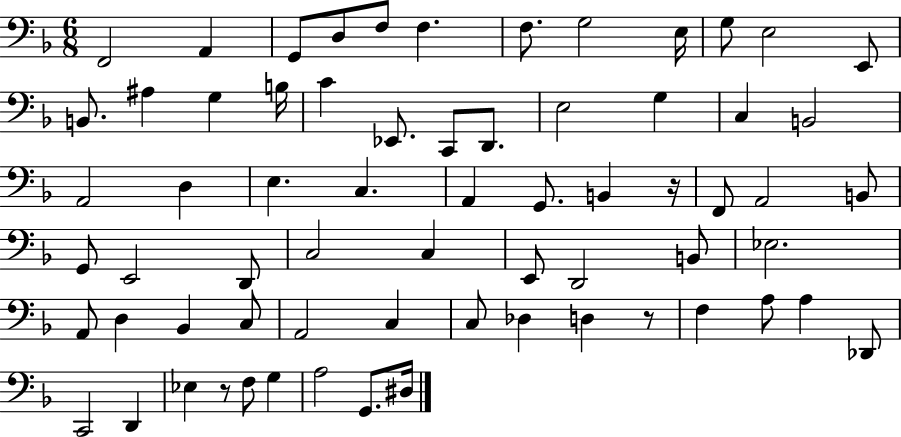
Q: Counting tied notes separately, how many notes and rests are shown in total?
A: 67